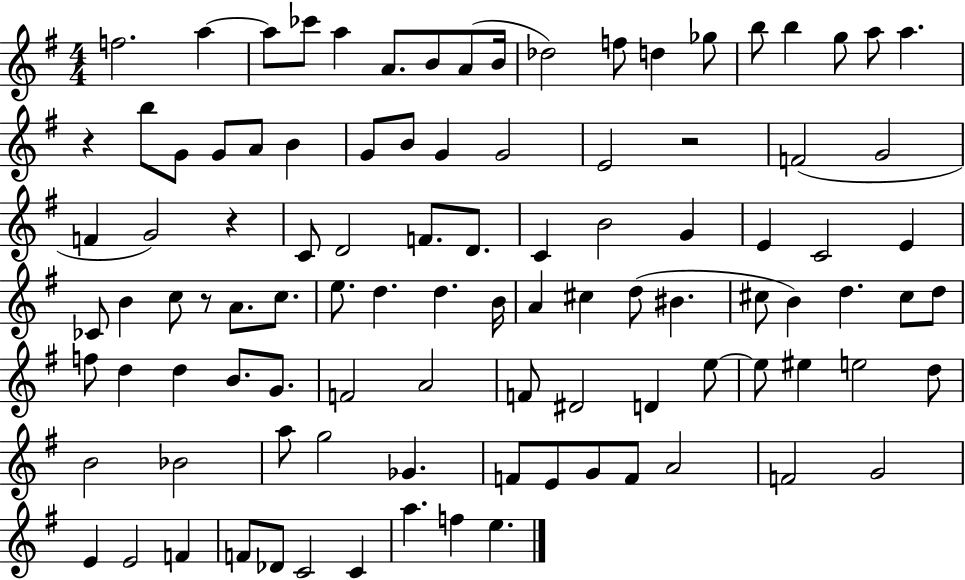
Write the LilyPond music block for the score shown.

{
  \clef treble
  \numericTimeSignature
  \time 4/4
  \key g \major
  f''2. a''4~ | a''8 ces'''8 a''4 a'8. b'8 a'8( b'16 | des''2) f''8 d''4 ges''8 | b''8 b''4 g''8 a''8 a''4. | \break r4 b''8 g'8 g'8 a'8 b'4 | g'8 b'8 g'4 g'2 | e'2 r2 | f'2( g'2 | \break f'4 g'2) r4 | c'8 d'2 f'8. d'8. | c'4 b'2 g'4 | e'4 c'2 e'4 | \break ces'8 b'4 c''8 r8 a'8. c''8. | e''8. d''4. d''4. b'16 | a'4 cis''4 d''8( bis'4. | cis''8 b'4) d''4. cis''8 d''8 | \break f''8 d''4 d''4 b'8. g'8. | f'2 a'2 | f'8 dis'2 d'4 e''8~ | e''8 eis''4 e''2 d''8 | \break b'2 bes'2 | a''8 g''2 ges'4. | f'8 e'8 g'8 f'8 a'2 | f'2 g'2 | \break e'4 e'2 f'4 | f'8 des'8 c'2 c'4 | a''4. f''4 e''4. | \bar "|."
}